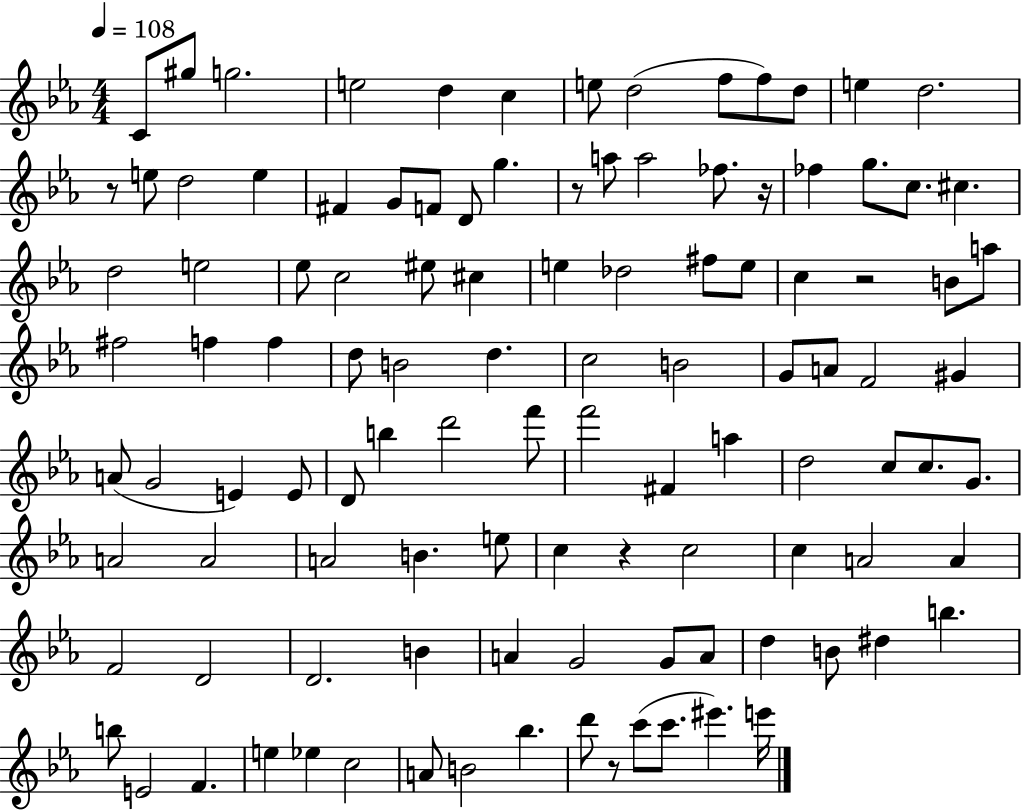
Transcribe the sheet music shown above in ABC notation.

X:1
T:
M:4/4
L:1/8
Q:1/4=108
K:Eb
C ^g =g6 | =e4 d2 c2 | =e (d4 f f) d | =e2 d6 |
z =e d4 =e2 | ^F2 G =F D g3 | z =a =a4 _f3/2 z/2 | _f2 g3/2 c3/2 ^c3 |
d4 =e4 | e c4 ^e ^c2 | =e2 _d4 ^f =e | c2 z4 =B =a |
^f4 =f2 =f2 | d =B4 d3 | c4 =B4 | G =A F4 ^G2 |
(=A G4 =E2) =E | D =b2 d'4 f' | f'4 ^F2 =a2 | d4 c c3/2 G3/2 |
=A4 =A4 | =A4 =B3 =e | c2 z2 c4 | c2 =A4 =A2 |
F4 D4 | D6 =B2 | =A2 G4 G =A | d2 =B ^d2 =b3 |
=b =E4 F3 | =e2 _e2 c4 | =A =B4 _b3 | d' z (c' c'3/2 ^e'3) =e'/2 |]